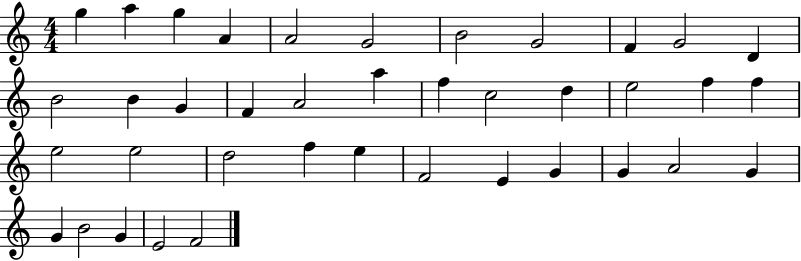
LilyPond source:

{
  \clef treble
  \numericTimeSignature
  \time 4/4
  \key c \major
  g''4 a''4 g''4 a'4 | a'2 g'2 | b'2 g'2 | f'4 g'2 d'4 | \break b'2 b'4 g'4 | f'4 a'2 a''4 | f''4 c''2 d''4 | e''2 f''4 f''4 | \break e''2 e''2 | d''2 f''4 e''4 | f'2 e'4 g'4 | g'4 a'2 g'4 | \break g'4 b'2 g'4 | e'2 f'2 | \bar "|."
}